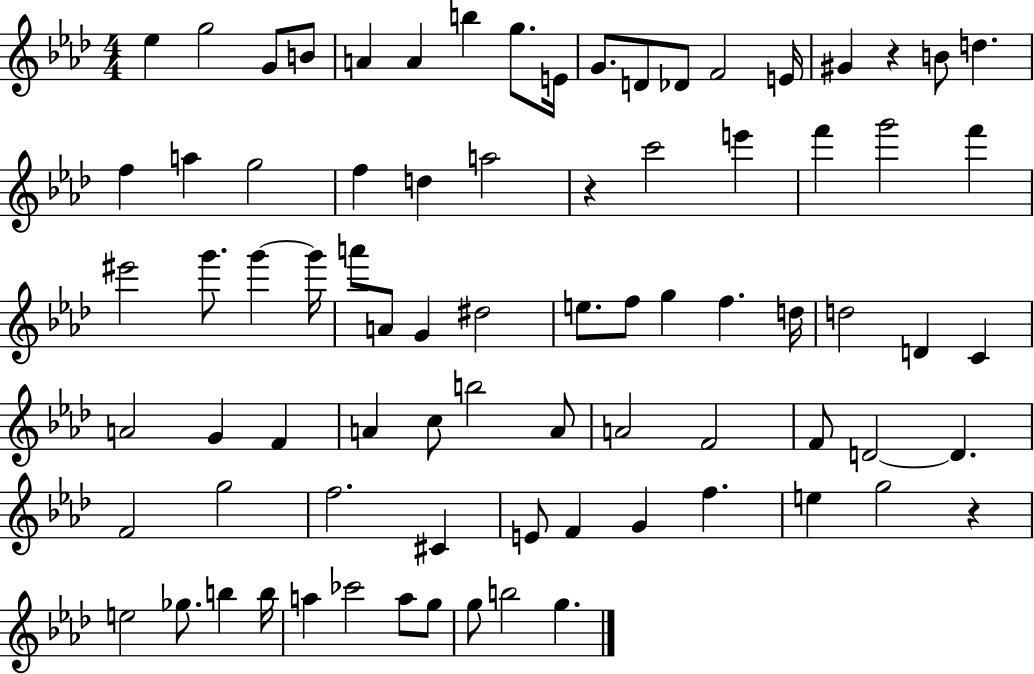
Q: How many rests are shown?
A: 3